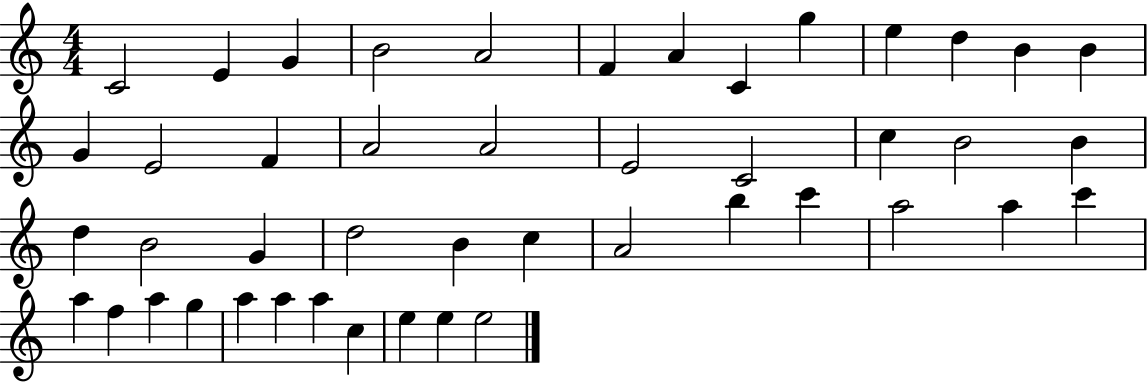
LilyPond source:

{
  \clef treble
  \numericTimeSignature
  \time 4/4
  \key c \major
  c'2 e'4 g'4 | b'2 a'2 | f'4 a'4 c'4 g''4 | e''4 d''4 b'4 b'4 | \break g'4 e'2 f'4 | a'2 a'2 | e'2 c'2 | c''4 b'2 b'4 | \break d''4 b'2 g'4 | d''2 b'4 c''4 | a'2 b''4 c'''4 | a''2 a''4 c'''4 | \break a''4 f''4 a''4 g''4 | a''4 a''4 a''4 c''4 | e''4 e''4 e''2 | \bar "|."
}